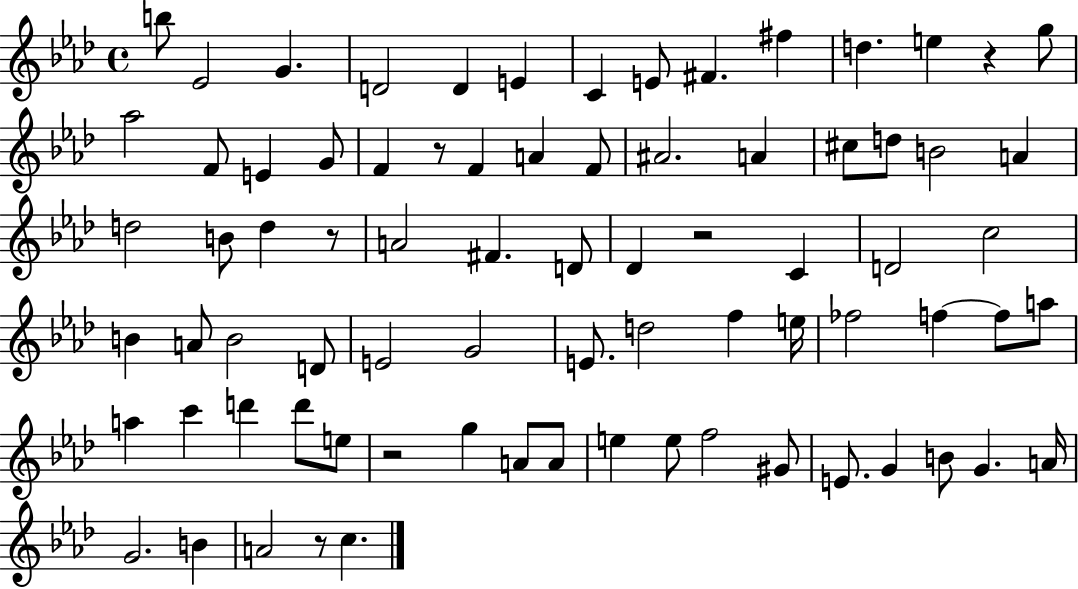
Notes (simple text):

B5/e Eb4/h G4/q. D4/h D4/q E4/q C4/q E4/e F#4/q. F#5/q D5/q. E5/q R/q G5/e Ab5/h F4/e E4/q G4/e F4/q R/e F4/q A4/q F4/e A#4/h. A4/q C#5/e D5/e B4/h A4/q D5/h B4/e D5/q R/e A4/h F#4/q. D4/e Db4/q R/h C4/q D4/h C5/h B4/q A4/e B4/h D4/e E4/h G4/h E4/e. D5/h F5/q E5/s Fb5/h F5/q F5/e A5/e A5/q C6/q D6/q D6/e E5/e R/h G5/q A4/e A4/e E5/q E5/e F5/h G#4/e E4/e. G4/q B4/e G4/q. A4/s G4/h. B4/q A4/h R/e C5/q.